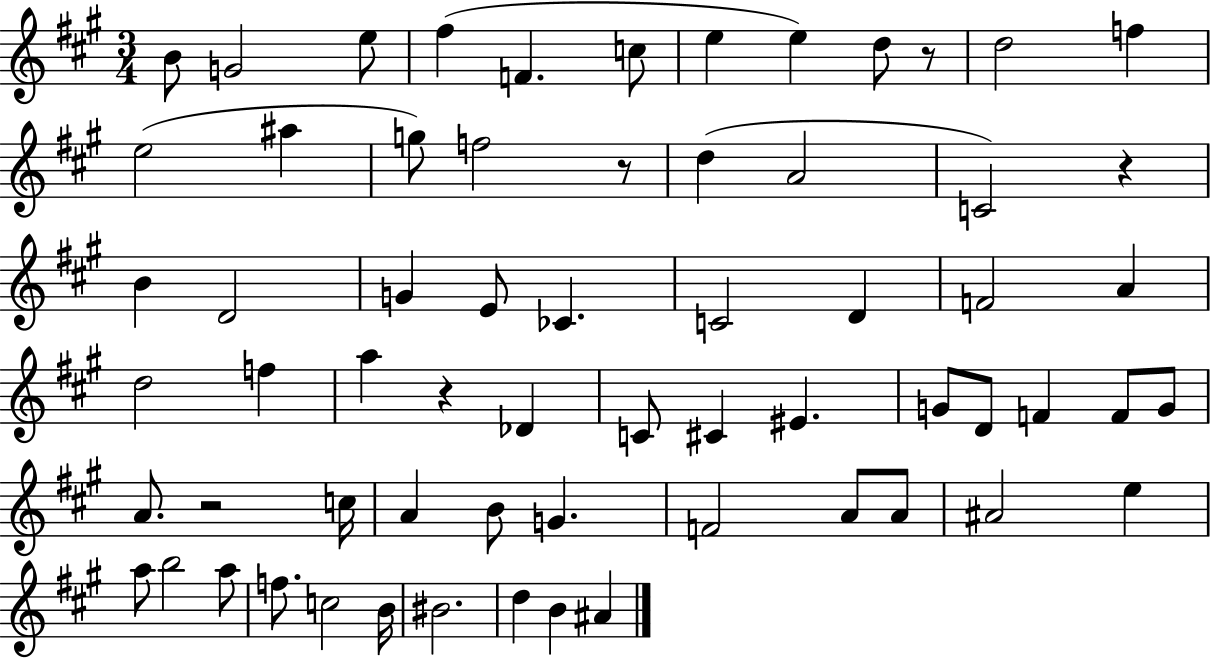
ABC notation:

X:1
T:
M:3/4
L:1/8
K:A
B =G4 e | (f2 =F3 =c | e2 e2) d z | d4 =f2 |
(e4 ^a2 | =g) =f4 z | (d2 A4 | =C4) z2 |
B2 D4 | =G2 E _C3 | =C4 D2 | =F4 A2 |
d4 =f2 | a2 z2 _D2 | =C ^C2 ^E3 | =G D =F2 =F =G |
A3/2 z4 =c/2 | A2 B =G3 | =F4 A A | ^A4 e2 |
a b4 a | =f3/2 =c4 B/2 | ^B6 | d2 B2 ^A2 |]